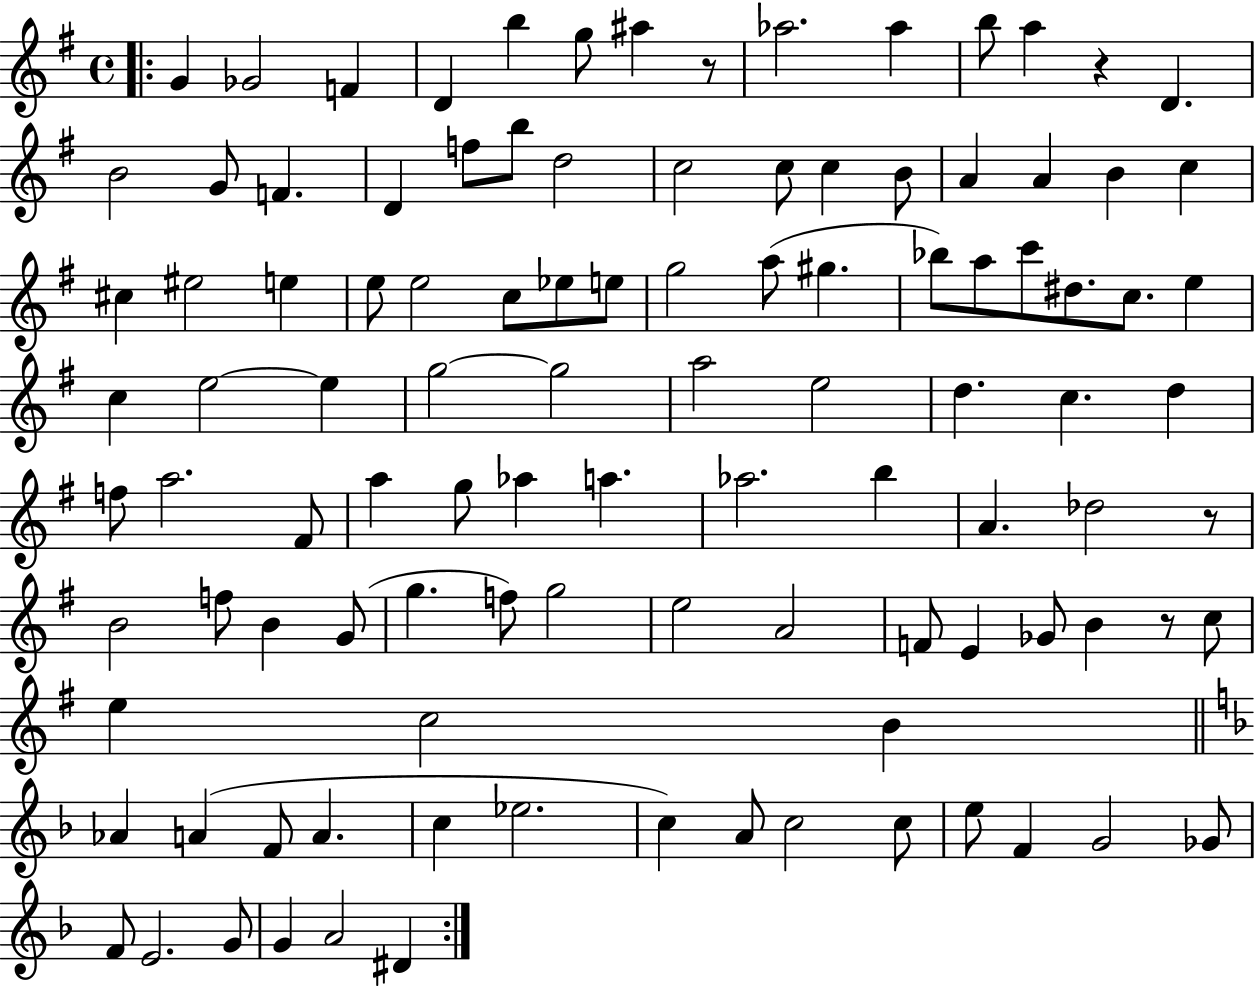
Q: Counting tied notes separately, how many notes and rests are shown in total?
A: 106